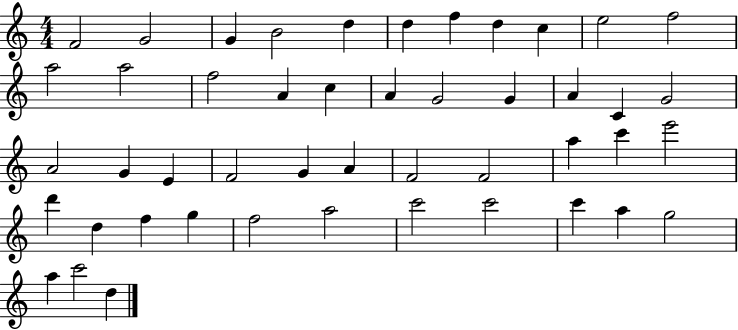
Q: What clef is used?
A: treble